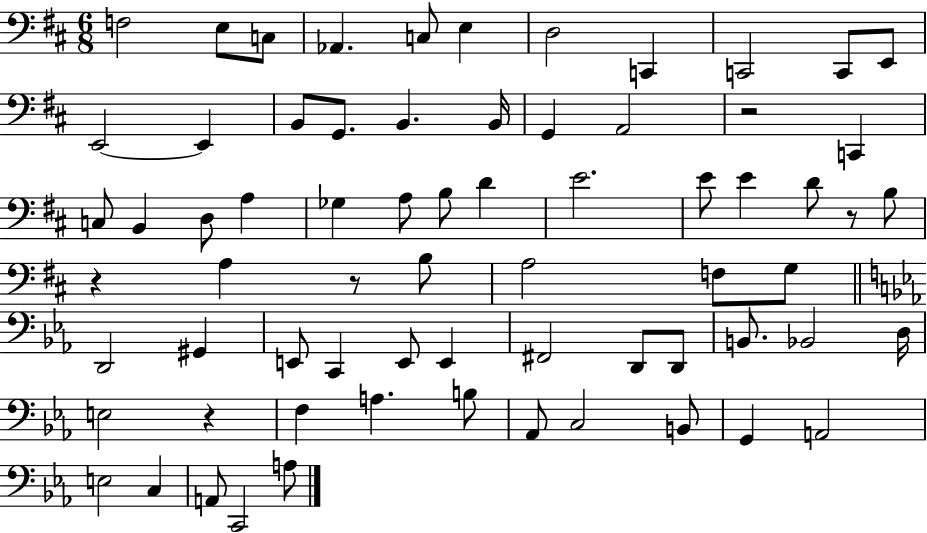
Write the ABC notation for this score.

X:1
T:
M:6/8
L:1/8
K:D clef=bass
=F,4 E, =C, | _A,,3 =C, E,2 | D,4 =C,,2 | =C,,4 =C,, E,, |
E,,4- E,,2 | B,, G,,3/2 B,,3 B,,/2 | G,,2 A,,4 | z4 =C,,2 |
=C, B,,2 D, A,2 | _G,2 A, B, D2 | E6 | E E2 D z B, |
z2 A,2 z B, | A,4 =F, G, ||
K:Eb clef=bass
D,,4 ^G,,2 | =E,, C,,2 =E,, =E,,2 | ^F,,4 D,, D,, | =B,,3/2 _B,,4 D,/2 |
=E,4 z2 | F,2 =A,3 =B, | A,, C,4 =B,, | G,,2 =A,,4 |
=E,4 C,2 | =A,, C,,4 =A, |]